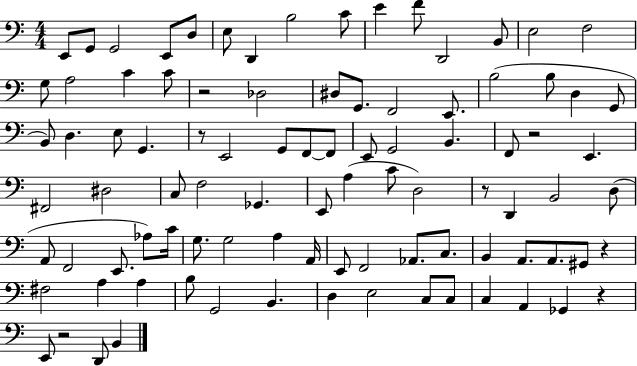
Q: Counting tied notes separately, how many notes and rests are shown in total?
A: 93